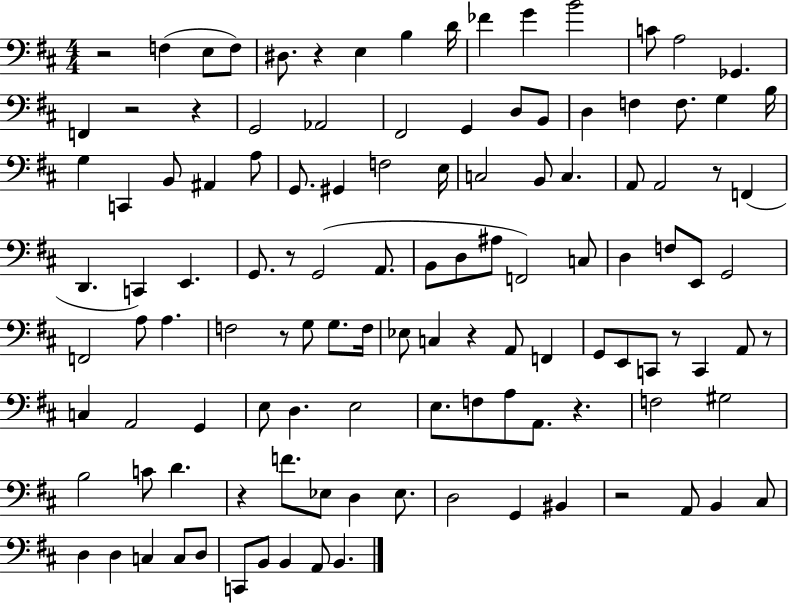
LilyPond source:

{
  \clef bass
  \numericTimeSignature
  \time 4/4
  \key d \major
  r2 f4( e8 f8) | dis8. r4 e4 b4 d'16 | fes'4 g'4 b'2 | c'8 a2 ges,4. | \break f,4 r2 r4 | g,2 aes,2 | fis,2 g,4 d8 b,8 | d4 f4 f8. g4 b16 | \break g4 c,4 b,8 ais,4 a8 | g,8. gis,4 f2 e16 | c2 b,8 c4. | a,8 a,2 r8 f,4( | \break d,4. c,4) e,4. | g,8. r8 g,2( a,8. | b,8 d8 ais8 f,2) c8 | d4 f8 e,8 g,2 | \break f,2 a8 a4. | f2 r8 g8 g8. f16 | ees8 c4 r4 a,8 f,4 | g,8 e,8 c,8 r8 c,4 a,8 r8 | \break c4 a,2 g,4 | e8 d4. e2 | e8. f8 a8 a,8. r4. | f2 gis2 | \break b2 c'8 d'4. | r4 f'8. ees8 d4 ees8. | d2 g,4 bis,4 | r2 a,8 b,4 cis8 | \break d4 d4 c4 c8 d8 | c,8 b,8 b,4 a,8 b,4. | \bar "|."
}